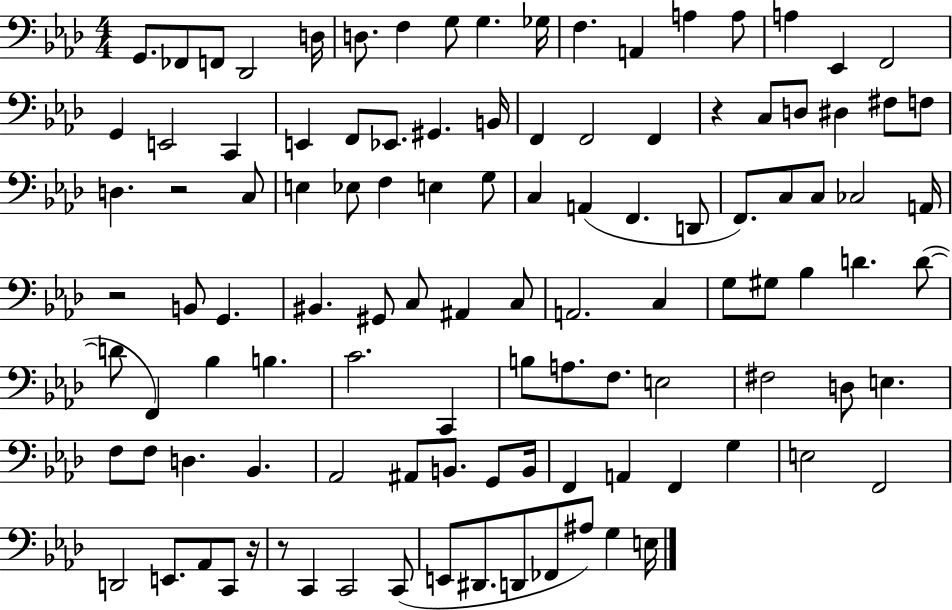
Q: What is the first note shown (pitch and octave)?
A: G2